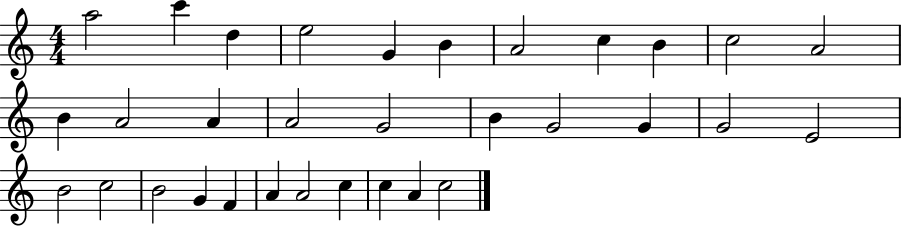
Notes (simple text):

A5/h C6/q D5/q E5/h G4/q B4/q A4/h C5/q B4/q C5/h A4/h B4/q A4/h A4/q A4/h G4/h B4/q G4/h G4/q G4/h E4/h B4/h C5/h B4/h G4/q F4/q A4/q A4/h C5/q C5/q A4/q C5/h